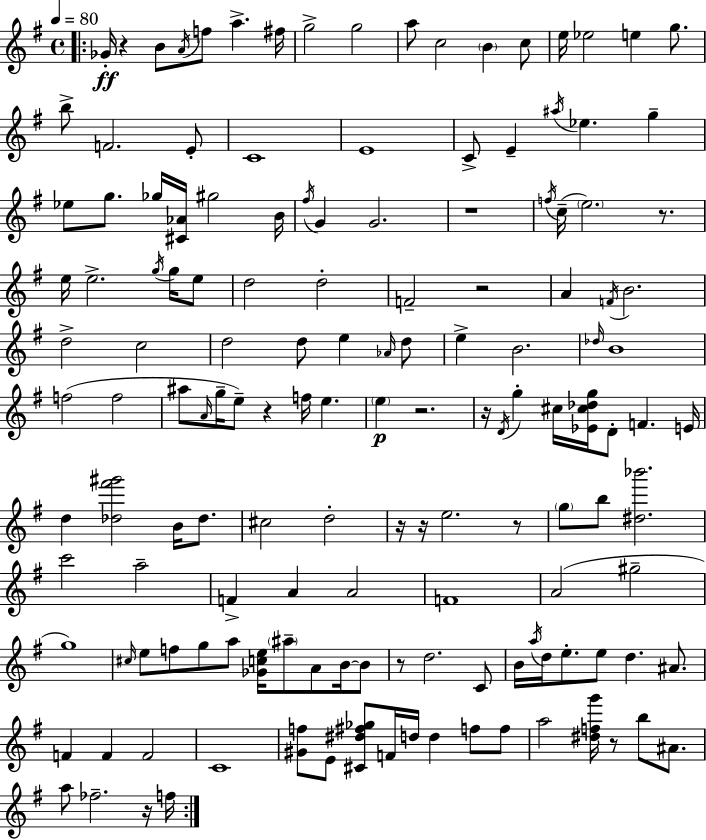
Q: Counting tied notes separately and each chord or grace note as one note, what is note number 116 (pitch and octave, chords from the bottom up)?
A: F4